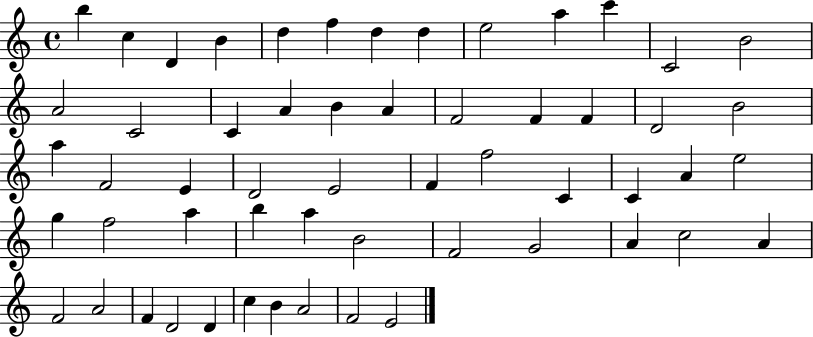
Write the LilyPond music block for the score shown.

{
  \clef treble
  \time 4/4
  \defaultTimeSignature
  \key c \major
  b''4 c''4 d'4 b'4 | d''4 f''4 d''4 d''4 | e''2 a''4 c'''4 | c'2 b'2 | \break a'2 c'2 | c'4 a'4 b'4 a'4 | f'2 f'4 f'4 | d'2 b'2 | \break a''4 f'2 e'4 | d'2 e'2 | f'4 f''2 c'4 | c'4 a'4 e''2 | \break g''4 f''2 a''4 | b''4 a''4 b'2 | f'2 g'2 | a'4 c''2 a'4 | \break f'2 a'2 | f'4 d'2 d'4 | c''4 b'4 a'2 | f'2 e'2 | \break \bar "|."
}